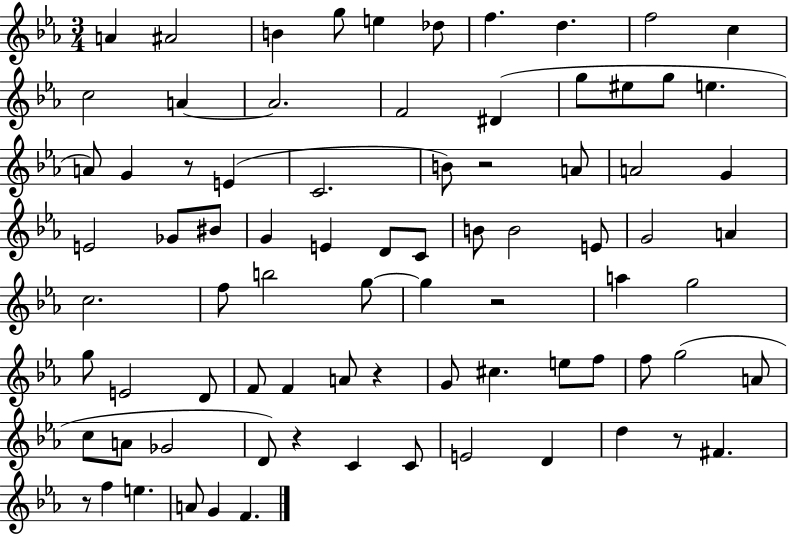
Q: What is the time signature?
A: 3/4